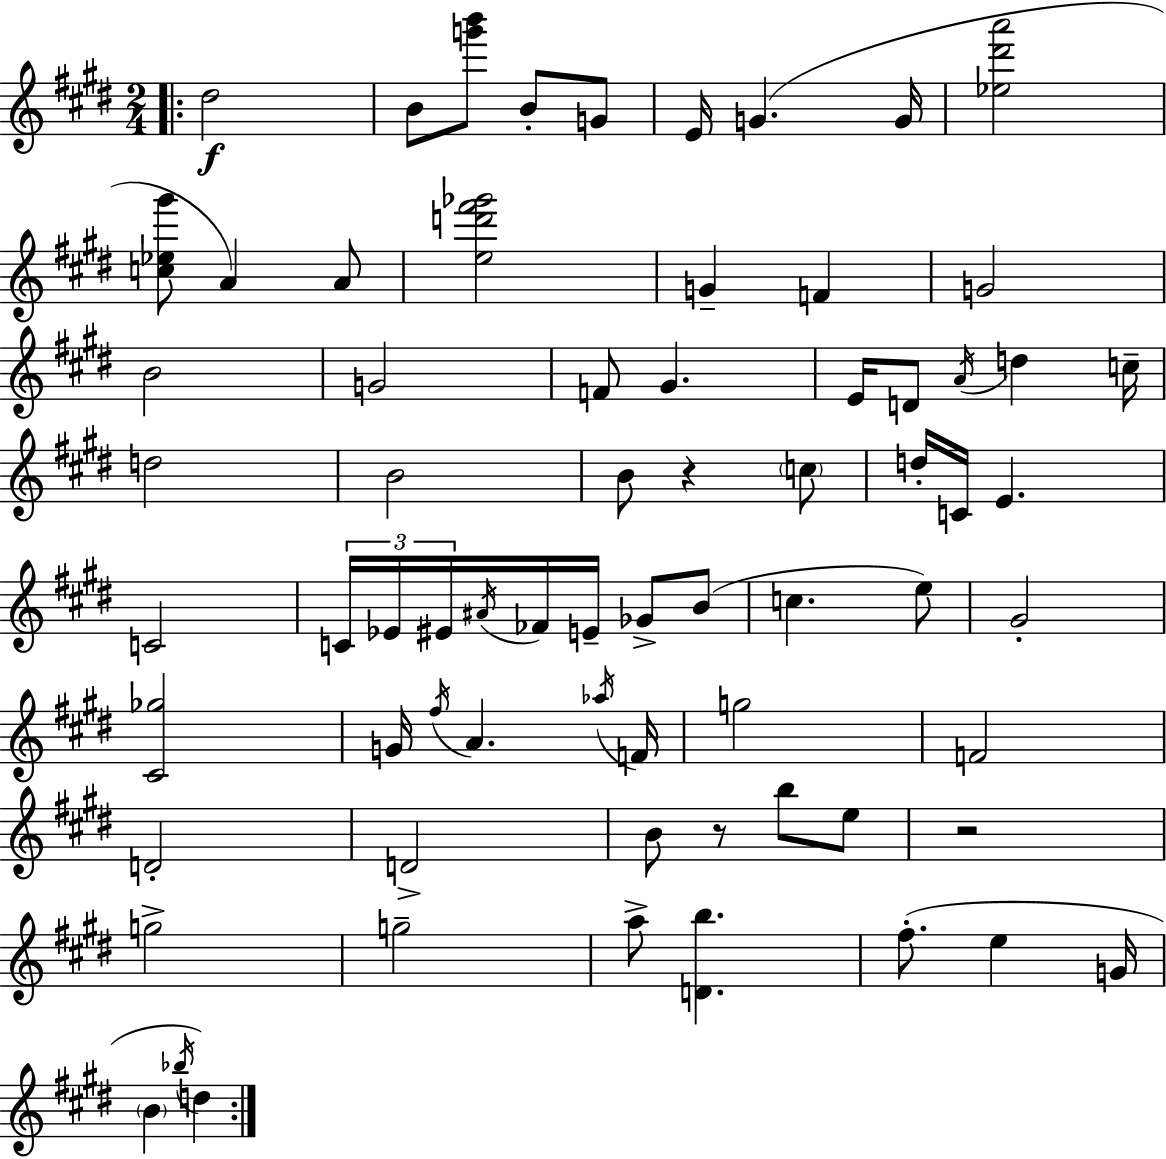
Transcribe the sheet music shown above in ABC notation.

X:1
T:
M:2/4
L:1/8
K:E
|: !f!d4 | B [=g'b'] .B =G | E/2 (=G3 =G/2 | [_ed'a']4 |
[=c_eg'] A2) A | [e=d'f'_g']4 | !tenuto!=G2 =F2 | =G4 |
B4 | =G4 | =F G3 | E/2 =D {/A/2} =d2 !tenuto!=c/2 |
=d4 | B4 | B z2 =c | .=d/2 =C/2 E3 |
=C4 | (3=C/2 _E/2 ^E/2 {/^A/2} _F/2 !tenuto!=E/2 !accent!_G (B | =c3 e) | .G4 |
[C_g]4 | =G/2 {/f/2} A3 {/_a/2} =F/2 | =g4 | =F4 |
.=D4 | !accent!=D4 | B z b e | z4 |
!accent!=g4 | !tenuto!=g4 | !accent!a [=Db]3 | (.f3/2 e2 =G/2 |
B2 {/_b/2} =d2) :|